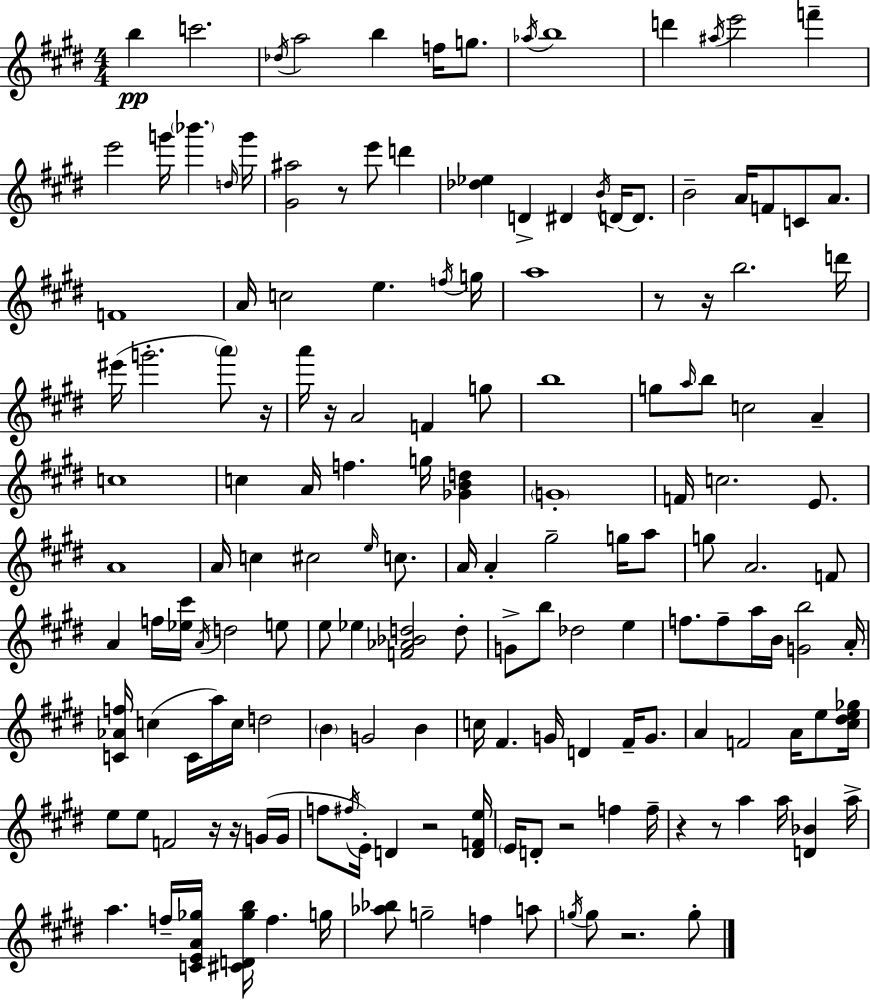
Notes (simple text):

B5/q C6/h. {Db5/s} A5/h B5/q F5/s G5/e. {Ab5/s} B5/w D6/q {A#5/s} E6/h F6/q E6/h G6/s Bb6/q. {D5/s} G6/s [G#4,A#5]/h R/e E6/e D6/q [Db5,Eb5]/q D4/q D#4/q {B4/s} D4/s D4/e. B4/h A4/s F4/e C4/e A4/e. F4/w A4/s C5/h E5/q. {F5/s} G5/s A5/w R/e R/s B5/h. D6/s E#6/s G6/h. A6/e R/s A6/s R/s A4/h F4/q G5/e B5/w G5/e {A5/s} B5/e C5/h A4/q C5/w C5/q A4/s F5/q. G5/s [Gb4,B4,D5]/q G4/w F4/s C5/h. E4/e. A4/w A4/s C5/q C#5/h {E5/s} C5/e. A4/s A4/q G#5/h G5/s A5/e G5/e A4/h. F4/e A4/q F5/s [Eb5,C#6]/s {A4/s} D5/h E5/e E5/e Eb5/q [F4,Ab4,Bb4,D5]/h D5/e G4/e B5/e Db5/h E5/q F5/e. F5/e A5/s B4/s [G4,B5]/h A4/s [C4,Ab4,F5]/s C5/q C4/s A5/s C5/s D5/h B4/q G4/h B4/q C5/s F#4/q. G4/s D4/q F#4/s G4/e. A4/q F4/h A4/s E5/e [C#5,D#5,E5,Gb5]/s E5/e E5/e F4/h R/s R/s G4/s G4/s F5/e {F#5/s} E4/s D4/q R/h [D4,F4,E5]/s E4/s D4/e R/h F5/q F5/s R/q R/e A5/q A5/s [D4,Bb4]/q A5/s A5/q. F5/s [C4,E4,A4,Gb5]/s [C#4,D4,Gb5,B5]/s F5/q. G5/s [Ab5,Bb5]/e G5/h F5/q A5/e {G5/s} G5/e R/h. G5/e